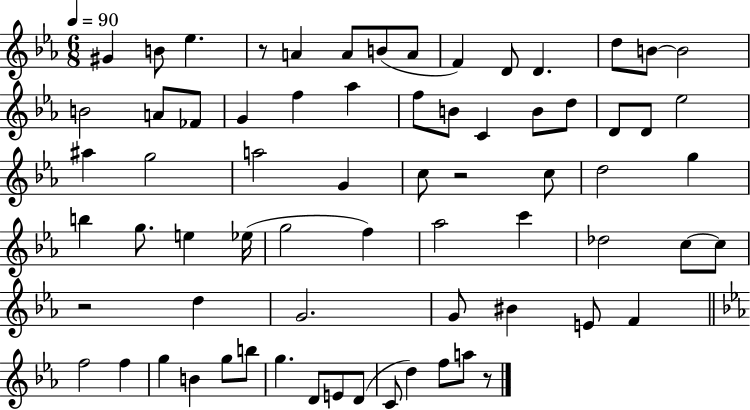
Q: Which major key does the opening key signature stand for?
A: Eb major